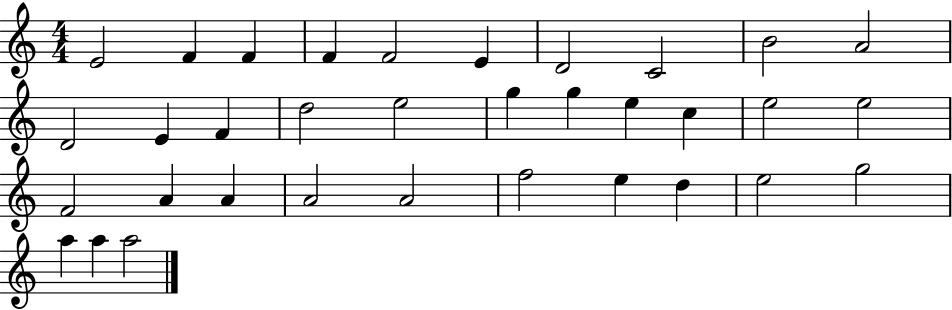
{
  \clef treble
  \numericTimeSignature
  \time 4/4
  \key c \major
  e'2 f'4 f'4 | f'4 f'2 e'4 | d'2 c'2 | b'2 a'2 | \break d'2 e'4 f'4 | d''2 e''2 | g''4 g''4 e''4 c''4 | e''2 e''2 | \break f'2 a'4 a'4 | a'2 a'2 | f''2 e''4 d''4 | e''2 g''2 | \break a''4 a''4 a''2 | \bar "|."
}